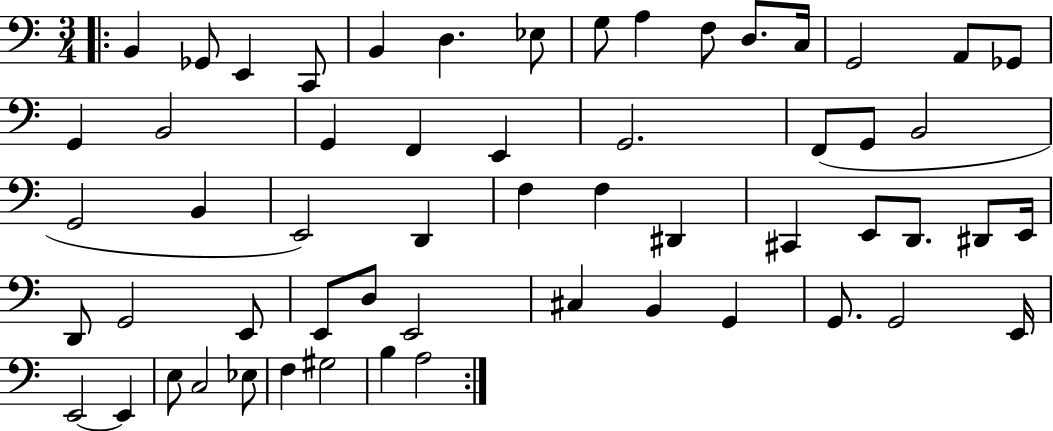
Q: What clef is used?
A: bass